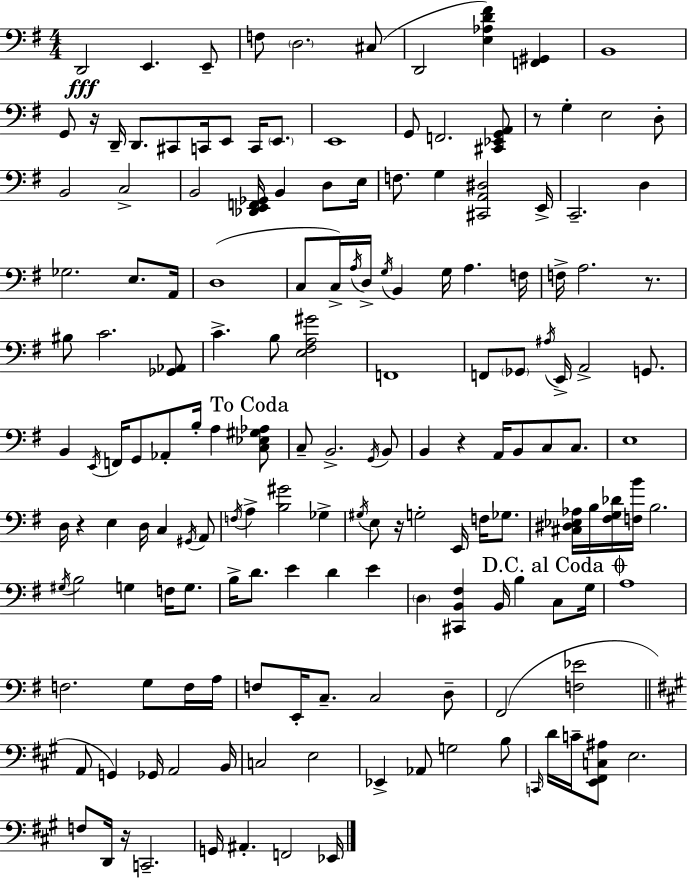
D2/h E2/q. E2/e F3/e D3/h. C#3/e D2/h [E3,Ab3,D4,F#4]/q [F2,G#2]/q B2/w G2/e R/s D2/s D2/e. C#2/e C2/s E2/e C2/s E2/e. E2/w G2/e F2/h. [C#2,Eb2,G2,A2]/e R/e G3/q E3/h D3/e B2/h C3/h B2/h [Db2,E2,F2,Gb2]/s B2/q D3/e E3/s F3/e. G3/q [C#2,A2,D#3]/h E2/s C2/h. D3/q Gb3/h. E3/e. A2/s D3/w C3/e C3/s {A3/s} D3/s {G3/s} B2/q G3/s A3/q. F3/s F3/s A3/h. R/e. B#3/e C4/h. [Gb2,Ab2]/e C4/q. B3/e [E3,F#3,A3,G#4]/h F2/w F2/e Gb2/e {A#3/s} E2/s A2/h G2/e. B2/q {E2/s} F2/s G2/e Ab2/e B3/s A3/q [C3,Eb3,G#3,Ab3]/e C3/e B2/h. {G2/s} B2/e B2/q R/q A2/s B2/e C3/e C3/e. E3/w D3/s R/q E3/q D3/s C3/q {G#2/s} A2/e {F3/s} A3/q [B3,G#4]/h Gb3/q {G#3/s} E3/e R/s G3/h E2/s F3/s Gb3/e. [C#3,D#3,Eb3,Ab3]/s B3/s [F#3,G3,Db4]/s [F3,B4]/s B3/h. {G#3/s} B3/h G3/q F3/s G3/e. B3/s D4/e. E4/q D4/q E4/q D3/q [C#2,B2,F#3]/q B2/s B3/q C3/e G3/s A3/w F3/h. G3/e F3/s A3/s F3/e E2/s C3/e. C3/h D3/e F#2/h [F3,Eb4]/h A2/e G2/q Gb2/s A2/h B2/s C3/h E3/h Eb2/q Ab2/e G3/h B3/e {C2/s} D4/s C4/s [E2,F#2,C3,A#3]/e E3/h. F3/e D2/s R/s C2/h. G2/s A#2/q. F2/h Eb2/s